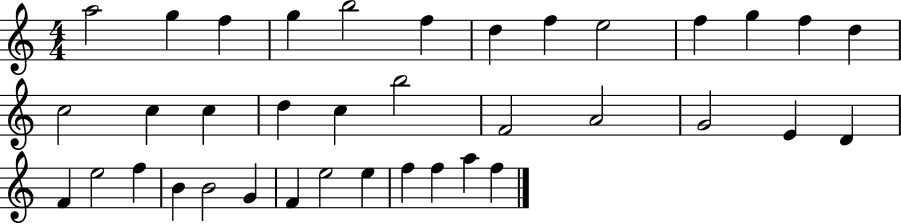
A5/h G5/q F5/q G5/q B5/h F5/q D5/q F5/q E5/h F5/q G5/q F5/q D5/q C5/h C5/q C5/q D5/q C5/q B5/h F4/h A4/h G4/h E4/q D4/q F4/q E5/h F5/q B4/q B4/h G4/q F4/q E5/h E5/q F5/q F5/q A5/q F5/q